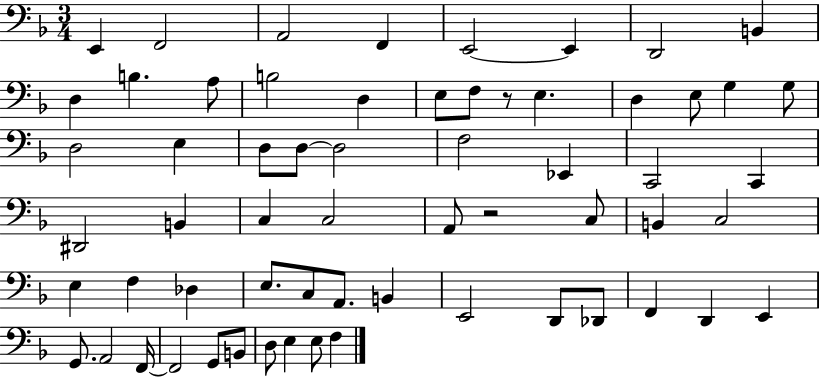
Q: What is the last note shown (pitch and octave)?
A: F3